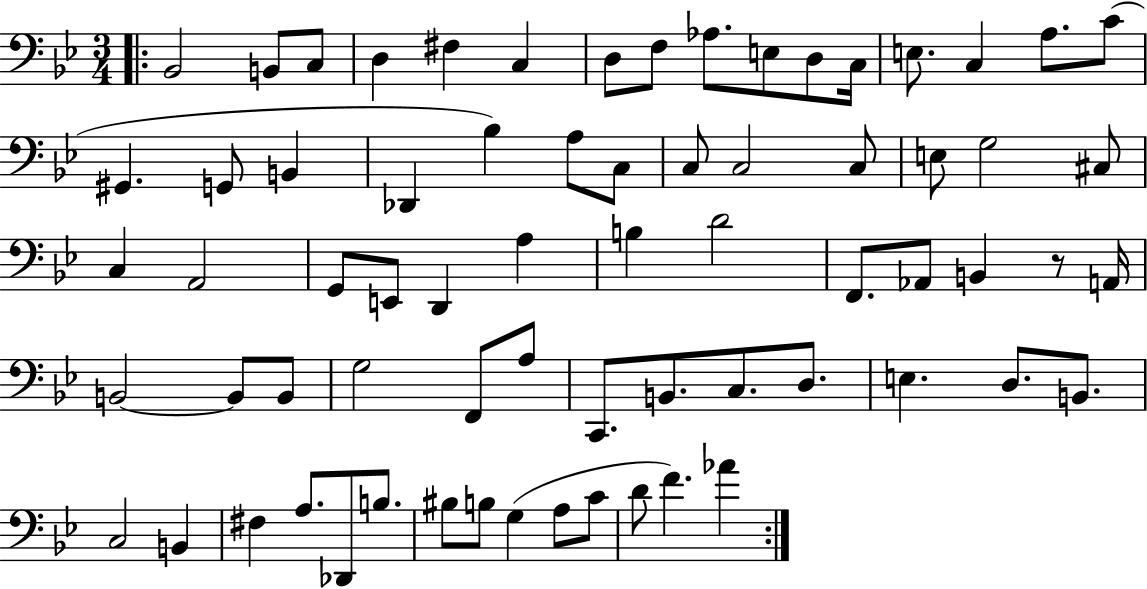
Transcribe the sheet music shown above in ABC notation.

X:1
T:
M:3/4
L:1/8
K:Bb clef=bass
|: B,,4 =B,, C, | D,2 ^F,2 C,2 | D, F, _A,3/2 =E, D, C,/2 | =E,3/2 C,2 A,3/2 (C |
^G,,3 =G,, =B,,2 | _D,,2 B,2) A, C, | C, C,4 C, | =E, G,4 ^C, |
C,2 A,,4 | G,, =E,, D,,2 A,2 | =B,2 D4 | F,,3/2 _A,, =B,,2 z =A,,/2 |
=B,,4- =B,, =B,, | G,4 F,, A, | C,,3/2 =B,,3/2 C,3/2 D,3/2 | =E,3 D,3/2 =B,,3/2 |
C,4 =B,,2 | ^F,2 A,3/2 _D,, =B,3/2 | ^B, =B, (G,2 A, C | D F3) _A2 :|